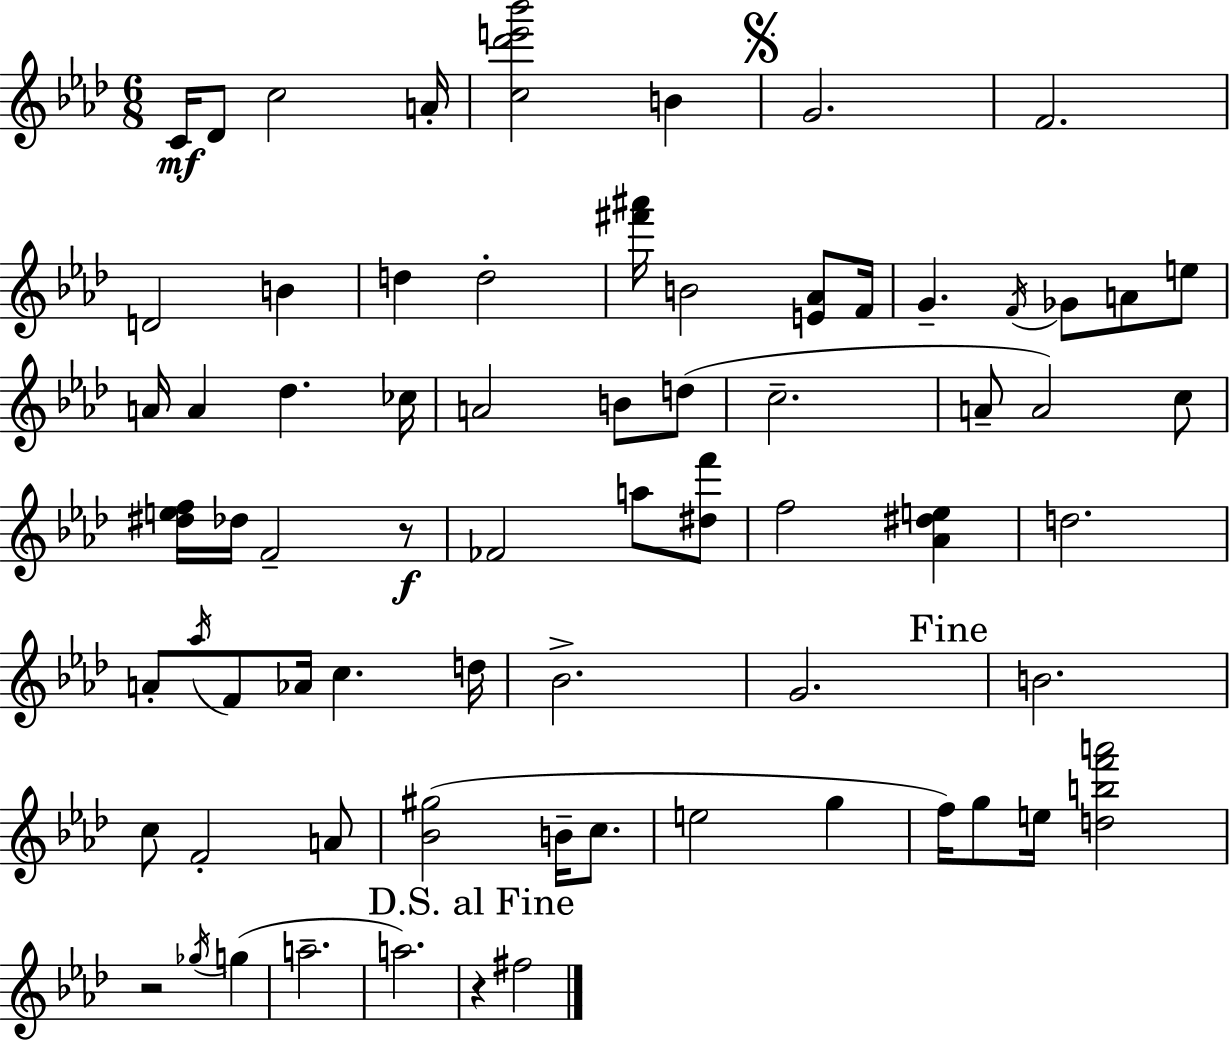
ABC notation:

X:1
T:
M:6/8
L:1/8
K:Fm
!mf!C/2 D c4 .=A/2 | [cd'=e'b']4 =B2 !segno!| G6 | F6 |
=D4 =B2 | =d2 .=d4 | [^f'^a']/2 =B4 [=E_A] =F/2 | !tenuto!G3 {/F/2} _G =A =e |
=A/2 =A2 d3 _c/2 | =A4 =B (=d | !tenuto!c6 | !tenuto!=A =A4) c |
[^d=ef]/2 _d/2 !tenuto!F4 !f!z | _F4 =a [^d=f'] | f4 [A^d=e]2 | =d6 |
.=A {/_a/2} F _A/2 c3 =d/2 | !accent!B6 | G6 "^Fine"| =B6 |
c .F4 =A | ([B^g]4 !tenuto!=B/2 c3/2 | =e4 g2 | f/2) g =e/2 [=d=bf'=a']4 |
z4 {/_g/2} (=g2 | !tenuto!=a6 | =a6) | z2 ^f4 "^D.S. al Fine"|]